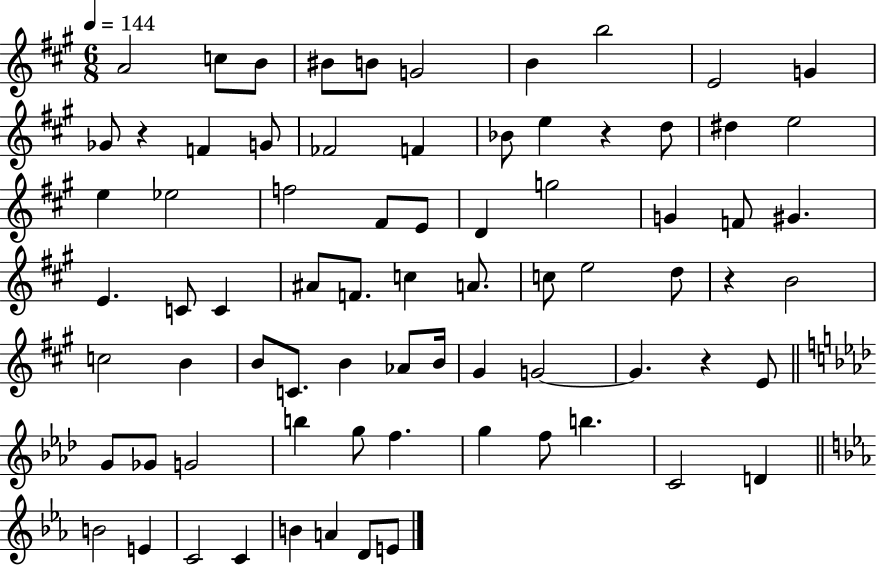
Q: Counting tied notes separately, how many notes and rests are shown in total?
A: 75